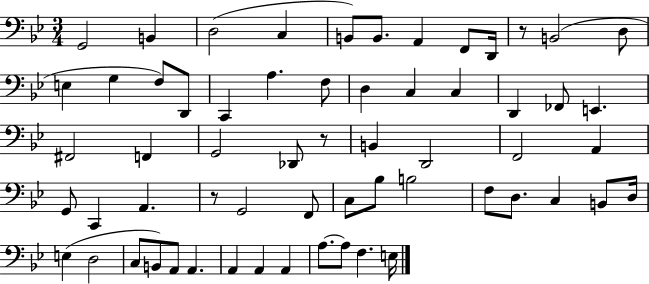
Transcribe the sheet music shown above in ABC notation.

X:1
T:
M:3/4
L:1/8
K:Bb clef=bass
G,,4 =B,,2 | (D,4 C,2 | =B,,) =B,,3/2 A,,2 F,, D,,/2 | z (=B,,4 D, |
=E,2 G,2 F,) D,, | C,,2 A,3 F, | D,2 C,2 C,2 | D,,2 _F,, =E,,3 |
^F,,4 =F,,2 | G,,4 _D,, z | =B,,2 D,,4 | F,,4 A,,2 |
G,, C,,2 A,,3 | z G,,4 F,, | C, B, =B,4 | F, D,3/2 C,2 =B,, D,/2 |
(=E,2 D,4 | C, =B,,) A,, A,,3 | A,,2 A,,2 A,,2 | A,3/2- A, F,3 =E,/2 |]